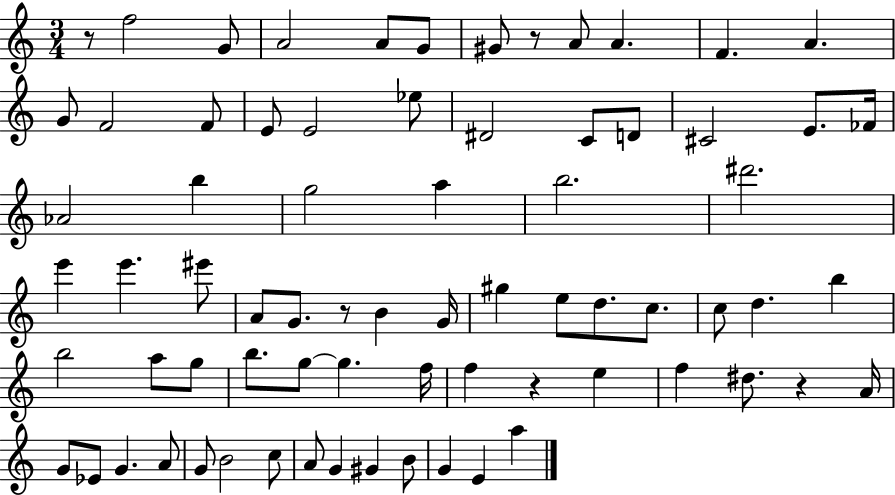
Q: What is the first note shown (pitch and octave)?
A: F5